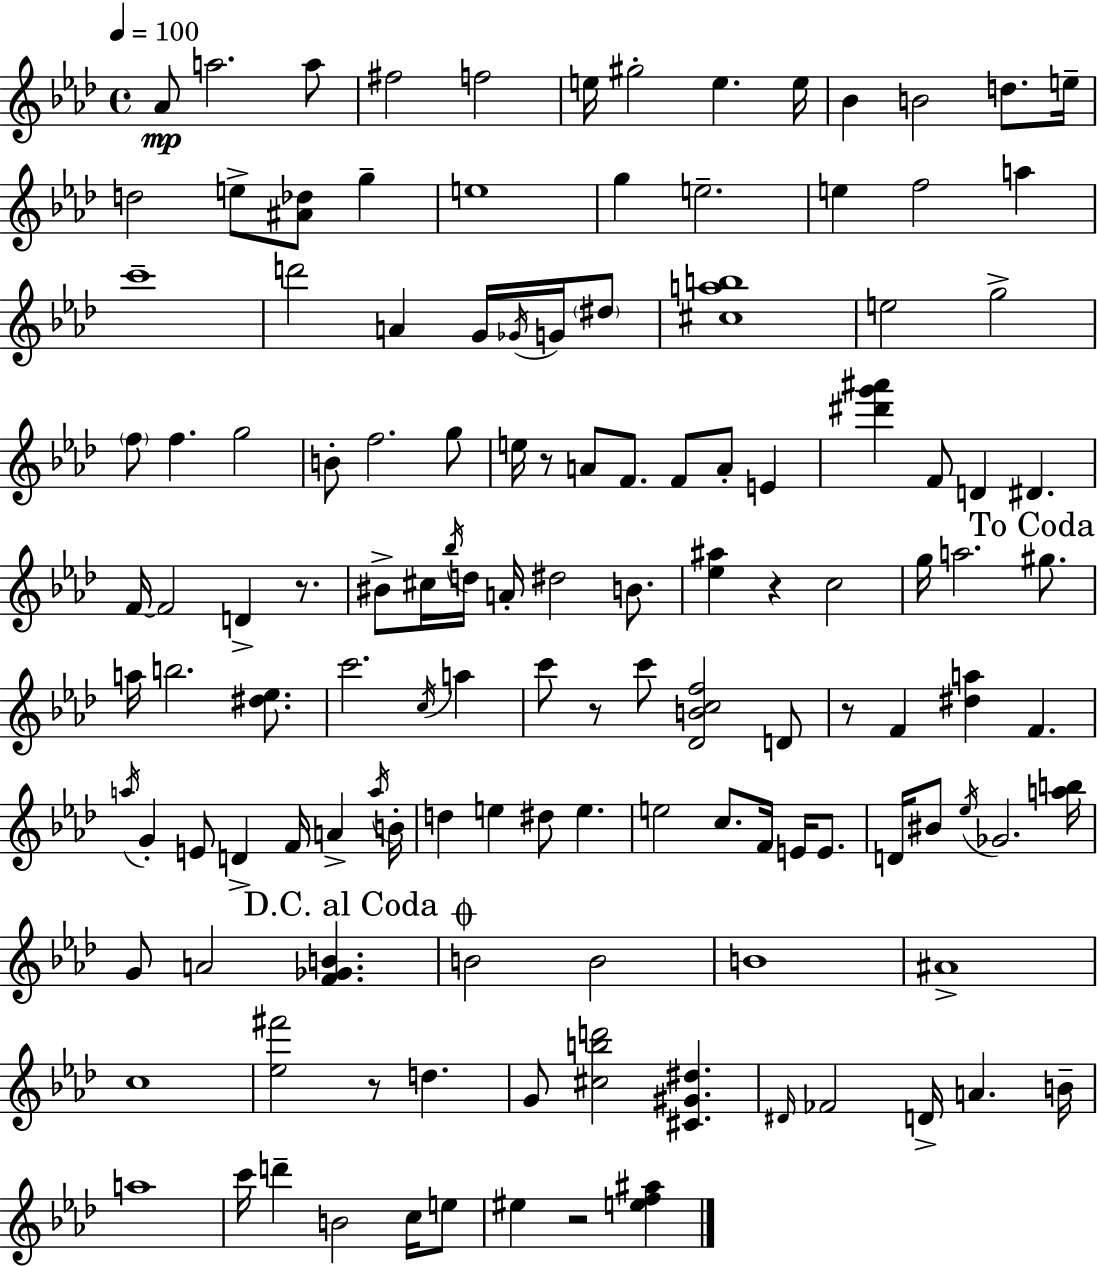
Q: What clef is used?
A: treble